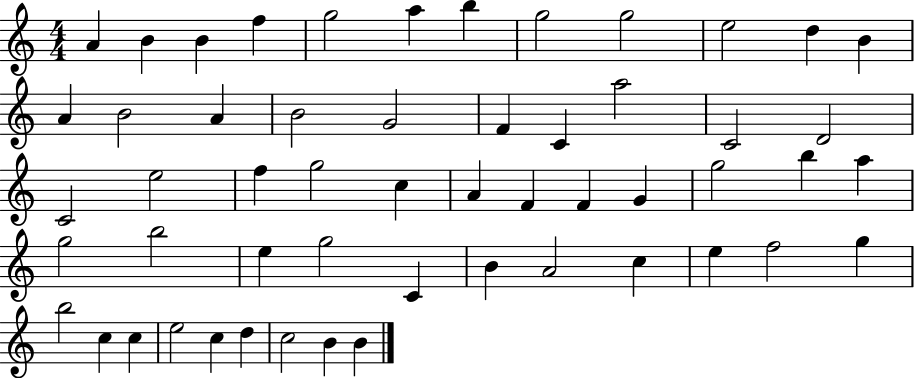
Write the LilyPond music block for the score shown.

{
  \clef treble
  \numericTimeSignature
  \time 4/4
  \key c \major
  a'4 b'4 b'4 f''4 | g''2 a''4 b''4 | g''2 g''2 | e''2 d''4 b'4 | \break a'4 b'2 a'4 | b'2 g'2 | f'4 c'4 a''2 | c'2 d'2 | \break c'2 e''2 | f''4 g''2 c''4 | a'4 f'4 f'4 g'4 | g''2 b''4 a''4 | \break g''2 b''2 | e''4 g''2 c'4 | b'4 a'2 c''4 | e''4 f''2 g''4 | \break b''2 c''4 c''4 | e''2 c''4 d''4 | c''2 b'4 b'4 | \bar "|."
}